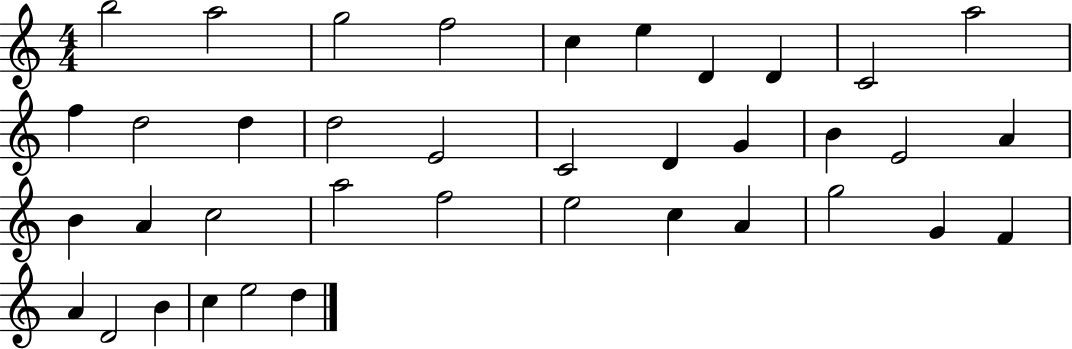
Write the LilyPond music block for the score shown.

{
  \clef treble
  \numericTimeSignature
  \time 4/4
  \key c \major
  b''2 a''2 | g''2 f''2 | c''4 e''4 d'4 d'4 | c'2 a''2 | \break f''4 d''2 d''4 | d''2 e'2 | c'2 d'4 g'4 | b'4 e'2 a'4 | \break b'4 a'4 c''2 | a''2 f''2 | e''2 c''4 a'4 | g''2 g'4 f'4 | \break a'4 d'2 b'4 | c''4 e''2 d''4 | \bar "|."
}